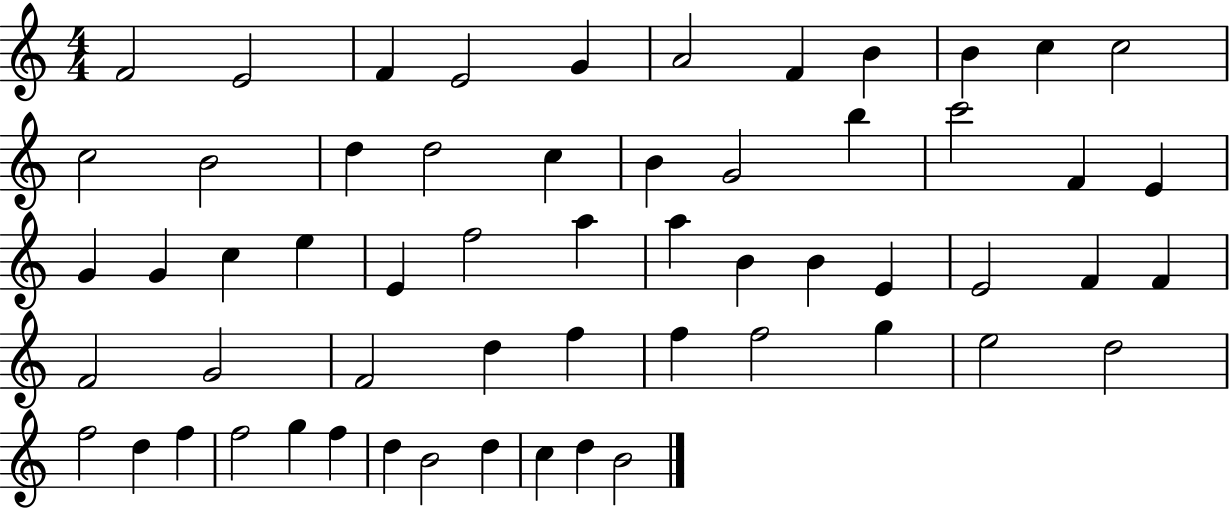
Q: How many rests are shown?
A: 0